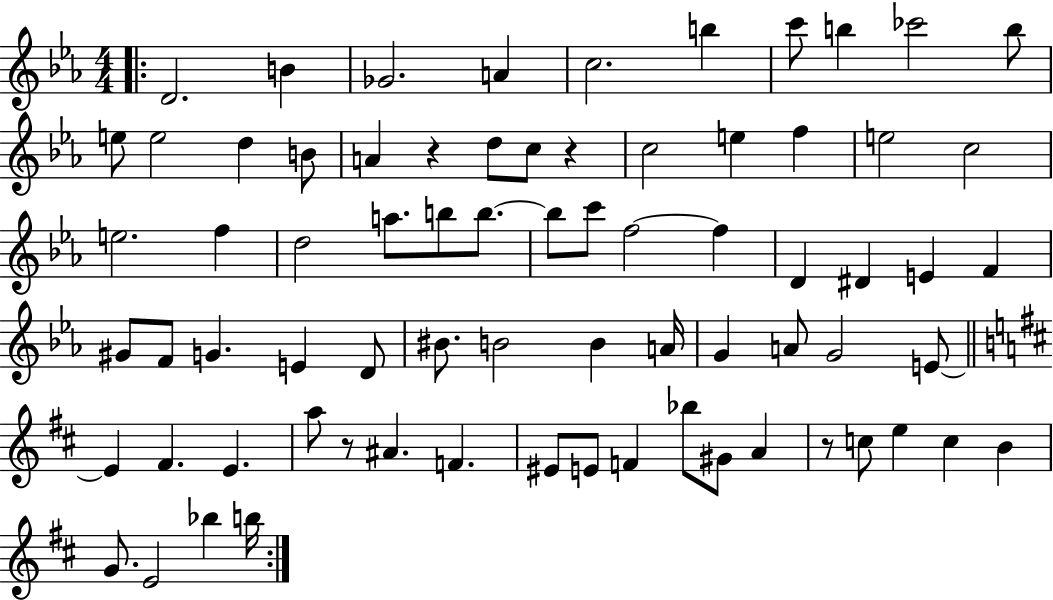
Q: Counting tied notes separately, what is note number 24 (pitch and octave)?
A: F5